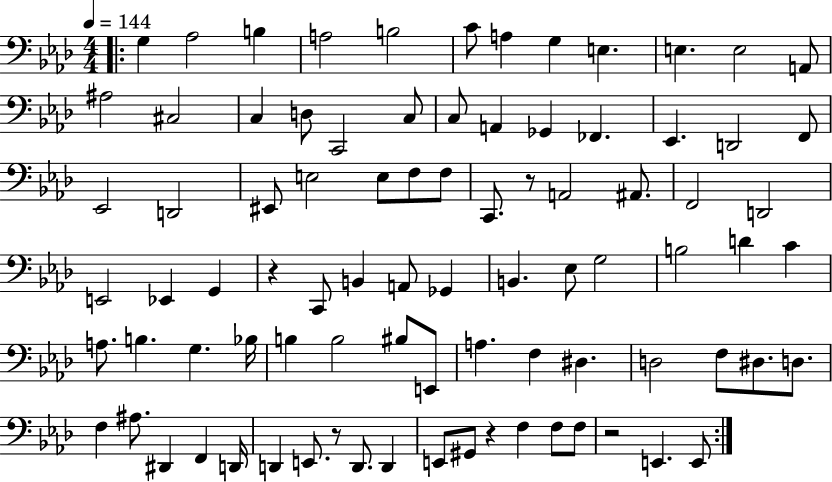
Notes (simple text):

G3/q Ab3/h B3/q A3/h B3/h C4/e A3/q G3/q E3/q. E3/q. E3/h A2/e A#3/h C#3/h C3/q D3/e C2/h C3/e C3/e A2/q Gb2/q Fb2/q. Eb2/q. D2/h F2/e Eb2/h D2/h E#2/e E3/h E3/e F3/e F3/e C2/e. R/e A2/h A#2/e. F2/h D2/h E2/h Eb2/q G2/q R/q C2/e B2/q A2/e Gb2/q B2/q. Eb3/e G3/h B3/h D4/q C4/q A3/e. B3/q. G3/q. Bb3/s B3/q B3/h B#3/e E2/e A3/q. F3/q D#3/q. D3/h F3/e D#3/e. D3/e. F3/q A#3/e. D#2/q F2/q D2/s D2/q E2/e. R/e D2/e. D2/q E2/e G#2/e R/q F3/q F3/e F3/e R/h E2/q. E2/e